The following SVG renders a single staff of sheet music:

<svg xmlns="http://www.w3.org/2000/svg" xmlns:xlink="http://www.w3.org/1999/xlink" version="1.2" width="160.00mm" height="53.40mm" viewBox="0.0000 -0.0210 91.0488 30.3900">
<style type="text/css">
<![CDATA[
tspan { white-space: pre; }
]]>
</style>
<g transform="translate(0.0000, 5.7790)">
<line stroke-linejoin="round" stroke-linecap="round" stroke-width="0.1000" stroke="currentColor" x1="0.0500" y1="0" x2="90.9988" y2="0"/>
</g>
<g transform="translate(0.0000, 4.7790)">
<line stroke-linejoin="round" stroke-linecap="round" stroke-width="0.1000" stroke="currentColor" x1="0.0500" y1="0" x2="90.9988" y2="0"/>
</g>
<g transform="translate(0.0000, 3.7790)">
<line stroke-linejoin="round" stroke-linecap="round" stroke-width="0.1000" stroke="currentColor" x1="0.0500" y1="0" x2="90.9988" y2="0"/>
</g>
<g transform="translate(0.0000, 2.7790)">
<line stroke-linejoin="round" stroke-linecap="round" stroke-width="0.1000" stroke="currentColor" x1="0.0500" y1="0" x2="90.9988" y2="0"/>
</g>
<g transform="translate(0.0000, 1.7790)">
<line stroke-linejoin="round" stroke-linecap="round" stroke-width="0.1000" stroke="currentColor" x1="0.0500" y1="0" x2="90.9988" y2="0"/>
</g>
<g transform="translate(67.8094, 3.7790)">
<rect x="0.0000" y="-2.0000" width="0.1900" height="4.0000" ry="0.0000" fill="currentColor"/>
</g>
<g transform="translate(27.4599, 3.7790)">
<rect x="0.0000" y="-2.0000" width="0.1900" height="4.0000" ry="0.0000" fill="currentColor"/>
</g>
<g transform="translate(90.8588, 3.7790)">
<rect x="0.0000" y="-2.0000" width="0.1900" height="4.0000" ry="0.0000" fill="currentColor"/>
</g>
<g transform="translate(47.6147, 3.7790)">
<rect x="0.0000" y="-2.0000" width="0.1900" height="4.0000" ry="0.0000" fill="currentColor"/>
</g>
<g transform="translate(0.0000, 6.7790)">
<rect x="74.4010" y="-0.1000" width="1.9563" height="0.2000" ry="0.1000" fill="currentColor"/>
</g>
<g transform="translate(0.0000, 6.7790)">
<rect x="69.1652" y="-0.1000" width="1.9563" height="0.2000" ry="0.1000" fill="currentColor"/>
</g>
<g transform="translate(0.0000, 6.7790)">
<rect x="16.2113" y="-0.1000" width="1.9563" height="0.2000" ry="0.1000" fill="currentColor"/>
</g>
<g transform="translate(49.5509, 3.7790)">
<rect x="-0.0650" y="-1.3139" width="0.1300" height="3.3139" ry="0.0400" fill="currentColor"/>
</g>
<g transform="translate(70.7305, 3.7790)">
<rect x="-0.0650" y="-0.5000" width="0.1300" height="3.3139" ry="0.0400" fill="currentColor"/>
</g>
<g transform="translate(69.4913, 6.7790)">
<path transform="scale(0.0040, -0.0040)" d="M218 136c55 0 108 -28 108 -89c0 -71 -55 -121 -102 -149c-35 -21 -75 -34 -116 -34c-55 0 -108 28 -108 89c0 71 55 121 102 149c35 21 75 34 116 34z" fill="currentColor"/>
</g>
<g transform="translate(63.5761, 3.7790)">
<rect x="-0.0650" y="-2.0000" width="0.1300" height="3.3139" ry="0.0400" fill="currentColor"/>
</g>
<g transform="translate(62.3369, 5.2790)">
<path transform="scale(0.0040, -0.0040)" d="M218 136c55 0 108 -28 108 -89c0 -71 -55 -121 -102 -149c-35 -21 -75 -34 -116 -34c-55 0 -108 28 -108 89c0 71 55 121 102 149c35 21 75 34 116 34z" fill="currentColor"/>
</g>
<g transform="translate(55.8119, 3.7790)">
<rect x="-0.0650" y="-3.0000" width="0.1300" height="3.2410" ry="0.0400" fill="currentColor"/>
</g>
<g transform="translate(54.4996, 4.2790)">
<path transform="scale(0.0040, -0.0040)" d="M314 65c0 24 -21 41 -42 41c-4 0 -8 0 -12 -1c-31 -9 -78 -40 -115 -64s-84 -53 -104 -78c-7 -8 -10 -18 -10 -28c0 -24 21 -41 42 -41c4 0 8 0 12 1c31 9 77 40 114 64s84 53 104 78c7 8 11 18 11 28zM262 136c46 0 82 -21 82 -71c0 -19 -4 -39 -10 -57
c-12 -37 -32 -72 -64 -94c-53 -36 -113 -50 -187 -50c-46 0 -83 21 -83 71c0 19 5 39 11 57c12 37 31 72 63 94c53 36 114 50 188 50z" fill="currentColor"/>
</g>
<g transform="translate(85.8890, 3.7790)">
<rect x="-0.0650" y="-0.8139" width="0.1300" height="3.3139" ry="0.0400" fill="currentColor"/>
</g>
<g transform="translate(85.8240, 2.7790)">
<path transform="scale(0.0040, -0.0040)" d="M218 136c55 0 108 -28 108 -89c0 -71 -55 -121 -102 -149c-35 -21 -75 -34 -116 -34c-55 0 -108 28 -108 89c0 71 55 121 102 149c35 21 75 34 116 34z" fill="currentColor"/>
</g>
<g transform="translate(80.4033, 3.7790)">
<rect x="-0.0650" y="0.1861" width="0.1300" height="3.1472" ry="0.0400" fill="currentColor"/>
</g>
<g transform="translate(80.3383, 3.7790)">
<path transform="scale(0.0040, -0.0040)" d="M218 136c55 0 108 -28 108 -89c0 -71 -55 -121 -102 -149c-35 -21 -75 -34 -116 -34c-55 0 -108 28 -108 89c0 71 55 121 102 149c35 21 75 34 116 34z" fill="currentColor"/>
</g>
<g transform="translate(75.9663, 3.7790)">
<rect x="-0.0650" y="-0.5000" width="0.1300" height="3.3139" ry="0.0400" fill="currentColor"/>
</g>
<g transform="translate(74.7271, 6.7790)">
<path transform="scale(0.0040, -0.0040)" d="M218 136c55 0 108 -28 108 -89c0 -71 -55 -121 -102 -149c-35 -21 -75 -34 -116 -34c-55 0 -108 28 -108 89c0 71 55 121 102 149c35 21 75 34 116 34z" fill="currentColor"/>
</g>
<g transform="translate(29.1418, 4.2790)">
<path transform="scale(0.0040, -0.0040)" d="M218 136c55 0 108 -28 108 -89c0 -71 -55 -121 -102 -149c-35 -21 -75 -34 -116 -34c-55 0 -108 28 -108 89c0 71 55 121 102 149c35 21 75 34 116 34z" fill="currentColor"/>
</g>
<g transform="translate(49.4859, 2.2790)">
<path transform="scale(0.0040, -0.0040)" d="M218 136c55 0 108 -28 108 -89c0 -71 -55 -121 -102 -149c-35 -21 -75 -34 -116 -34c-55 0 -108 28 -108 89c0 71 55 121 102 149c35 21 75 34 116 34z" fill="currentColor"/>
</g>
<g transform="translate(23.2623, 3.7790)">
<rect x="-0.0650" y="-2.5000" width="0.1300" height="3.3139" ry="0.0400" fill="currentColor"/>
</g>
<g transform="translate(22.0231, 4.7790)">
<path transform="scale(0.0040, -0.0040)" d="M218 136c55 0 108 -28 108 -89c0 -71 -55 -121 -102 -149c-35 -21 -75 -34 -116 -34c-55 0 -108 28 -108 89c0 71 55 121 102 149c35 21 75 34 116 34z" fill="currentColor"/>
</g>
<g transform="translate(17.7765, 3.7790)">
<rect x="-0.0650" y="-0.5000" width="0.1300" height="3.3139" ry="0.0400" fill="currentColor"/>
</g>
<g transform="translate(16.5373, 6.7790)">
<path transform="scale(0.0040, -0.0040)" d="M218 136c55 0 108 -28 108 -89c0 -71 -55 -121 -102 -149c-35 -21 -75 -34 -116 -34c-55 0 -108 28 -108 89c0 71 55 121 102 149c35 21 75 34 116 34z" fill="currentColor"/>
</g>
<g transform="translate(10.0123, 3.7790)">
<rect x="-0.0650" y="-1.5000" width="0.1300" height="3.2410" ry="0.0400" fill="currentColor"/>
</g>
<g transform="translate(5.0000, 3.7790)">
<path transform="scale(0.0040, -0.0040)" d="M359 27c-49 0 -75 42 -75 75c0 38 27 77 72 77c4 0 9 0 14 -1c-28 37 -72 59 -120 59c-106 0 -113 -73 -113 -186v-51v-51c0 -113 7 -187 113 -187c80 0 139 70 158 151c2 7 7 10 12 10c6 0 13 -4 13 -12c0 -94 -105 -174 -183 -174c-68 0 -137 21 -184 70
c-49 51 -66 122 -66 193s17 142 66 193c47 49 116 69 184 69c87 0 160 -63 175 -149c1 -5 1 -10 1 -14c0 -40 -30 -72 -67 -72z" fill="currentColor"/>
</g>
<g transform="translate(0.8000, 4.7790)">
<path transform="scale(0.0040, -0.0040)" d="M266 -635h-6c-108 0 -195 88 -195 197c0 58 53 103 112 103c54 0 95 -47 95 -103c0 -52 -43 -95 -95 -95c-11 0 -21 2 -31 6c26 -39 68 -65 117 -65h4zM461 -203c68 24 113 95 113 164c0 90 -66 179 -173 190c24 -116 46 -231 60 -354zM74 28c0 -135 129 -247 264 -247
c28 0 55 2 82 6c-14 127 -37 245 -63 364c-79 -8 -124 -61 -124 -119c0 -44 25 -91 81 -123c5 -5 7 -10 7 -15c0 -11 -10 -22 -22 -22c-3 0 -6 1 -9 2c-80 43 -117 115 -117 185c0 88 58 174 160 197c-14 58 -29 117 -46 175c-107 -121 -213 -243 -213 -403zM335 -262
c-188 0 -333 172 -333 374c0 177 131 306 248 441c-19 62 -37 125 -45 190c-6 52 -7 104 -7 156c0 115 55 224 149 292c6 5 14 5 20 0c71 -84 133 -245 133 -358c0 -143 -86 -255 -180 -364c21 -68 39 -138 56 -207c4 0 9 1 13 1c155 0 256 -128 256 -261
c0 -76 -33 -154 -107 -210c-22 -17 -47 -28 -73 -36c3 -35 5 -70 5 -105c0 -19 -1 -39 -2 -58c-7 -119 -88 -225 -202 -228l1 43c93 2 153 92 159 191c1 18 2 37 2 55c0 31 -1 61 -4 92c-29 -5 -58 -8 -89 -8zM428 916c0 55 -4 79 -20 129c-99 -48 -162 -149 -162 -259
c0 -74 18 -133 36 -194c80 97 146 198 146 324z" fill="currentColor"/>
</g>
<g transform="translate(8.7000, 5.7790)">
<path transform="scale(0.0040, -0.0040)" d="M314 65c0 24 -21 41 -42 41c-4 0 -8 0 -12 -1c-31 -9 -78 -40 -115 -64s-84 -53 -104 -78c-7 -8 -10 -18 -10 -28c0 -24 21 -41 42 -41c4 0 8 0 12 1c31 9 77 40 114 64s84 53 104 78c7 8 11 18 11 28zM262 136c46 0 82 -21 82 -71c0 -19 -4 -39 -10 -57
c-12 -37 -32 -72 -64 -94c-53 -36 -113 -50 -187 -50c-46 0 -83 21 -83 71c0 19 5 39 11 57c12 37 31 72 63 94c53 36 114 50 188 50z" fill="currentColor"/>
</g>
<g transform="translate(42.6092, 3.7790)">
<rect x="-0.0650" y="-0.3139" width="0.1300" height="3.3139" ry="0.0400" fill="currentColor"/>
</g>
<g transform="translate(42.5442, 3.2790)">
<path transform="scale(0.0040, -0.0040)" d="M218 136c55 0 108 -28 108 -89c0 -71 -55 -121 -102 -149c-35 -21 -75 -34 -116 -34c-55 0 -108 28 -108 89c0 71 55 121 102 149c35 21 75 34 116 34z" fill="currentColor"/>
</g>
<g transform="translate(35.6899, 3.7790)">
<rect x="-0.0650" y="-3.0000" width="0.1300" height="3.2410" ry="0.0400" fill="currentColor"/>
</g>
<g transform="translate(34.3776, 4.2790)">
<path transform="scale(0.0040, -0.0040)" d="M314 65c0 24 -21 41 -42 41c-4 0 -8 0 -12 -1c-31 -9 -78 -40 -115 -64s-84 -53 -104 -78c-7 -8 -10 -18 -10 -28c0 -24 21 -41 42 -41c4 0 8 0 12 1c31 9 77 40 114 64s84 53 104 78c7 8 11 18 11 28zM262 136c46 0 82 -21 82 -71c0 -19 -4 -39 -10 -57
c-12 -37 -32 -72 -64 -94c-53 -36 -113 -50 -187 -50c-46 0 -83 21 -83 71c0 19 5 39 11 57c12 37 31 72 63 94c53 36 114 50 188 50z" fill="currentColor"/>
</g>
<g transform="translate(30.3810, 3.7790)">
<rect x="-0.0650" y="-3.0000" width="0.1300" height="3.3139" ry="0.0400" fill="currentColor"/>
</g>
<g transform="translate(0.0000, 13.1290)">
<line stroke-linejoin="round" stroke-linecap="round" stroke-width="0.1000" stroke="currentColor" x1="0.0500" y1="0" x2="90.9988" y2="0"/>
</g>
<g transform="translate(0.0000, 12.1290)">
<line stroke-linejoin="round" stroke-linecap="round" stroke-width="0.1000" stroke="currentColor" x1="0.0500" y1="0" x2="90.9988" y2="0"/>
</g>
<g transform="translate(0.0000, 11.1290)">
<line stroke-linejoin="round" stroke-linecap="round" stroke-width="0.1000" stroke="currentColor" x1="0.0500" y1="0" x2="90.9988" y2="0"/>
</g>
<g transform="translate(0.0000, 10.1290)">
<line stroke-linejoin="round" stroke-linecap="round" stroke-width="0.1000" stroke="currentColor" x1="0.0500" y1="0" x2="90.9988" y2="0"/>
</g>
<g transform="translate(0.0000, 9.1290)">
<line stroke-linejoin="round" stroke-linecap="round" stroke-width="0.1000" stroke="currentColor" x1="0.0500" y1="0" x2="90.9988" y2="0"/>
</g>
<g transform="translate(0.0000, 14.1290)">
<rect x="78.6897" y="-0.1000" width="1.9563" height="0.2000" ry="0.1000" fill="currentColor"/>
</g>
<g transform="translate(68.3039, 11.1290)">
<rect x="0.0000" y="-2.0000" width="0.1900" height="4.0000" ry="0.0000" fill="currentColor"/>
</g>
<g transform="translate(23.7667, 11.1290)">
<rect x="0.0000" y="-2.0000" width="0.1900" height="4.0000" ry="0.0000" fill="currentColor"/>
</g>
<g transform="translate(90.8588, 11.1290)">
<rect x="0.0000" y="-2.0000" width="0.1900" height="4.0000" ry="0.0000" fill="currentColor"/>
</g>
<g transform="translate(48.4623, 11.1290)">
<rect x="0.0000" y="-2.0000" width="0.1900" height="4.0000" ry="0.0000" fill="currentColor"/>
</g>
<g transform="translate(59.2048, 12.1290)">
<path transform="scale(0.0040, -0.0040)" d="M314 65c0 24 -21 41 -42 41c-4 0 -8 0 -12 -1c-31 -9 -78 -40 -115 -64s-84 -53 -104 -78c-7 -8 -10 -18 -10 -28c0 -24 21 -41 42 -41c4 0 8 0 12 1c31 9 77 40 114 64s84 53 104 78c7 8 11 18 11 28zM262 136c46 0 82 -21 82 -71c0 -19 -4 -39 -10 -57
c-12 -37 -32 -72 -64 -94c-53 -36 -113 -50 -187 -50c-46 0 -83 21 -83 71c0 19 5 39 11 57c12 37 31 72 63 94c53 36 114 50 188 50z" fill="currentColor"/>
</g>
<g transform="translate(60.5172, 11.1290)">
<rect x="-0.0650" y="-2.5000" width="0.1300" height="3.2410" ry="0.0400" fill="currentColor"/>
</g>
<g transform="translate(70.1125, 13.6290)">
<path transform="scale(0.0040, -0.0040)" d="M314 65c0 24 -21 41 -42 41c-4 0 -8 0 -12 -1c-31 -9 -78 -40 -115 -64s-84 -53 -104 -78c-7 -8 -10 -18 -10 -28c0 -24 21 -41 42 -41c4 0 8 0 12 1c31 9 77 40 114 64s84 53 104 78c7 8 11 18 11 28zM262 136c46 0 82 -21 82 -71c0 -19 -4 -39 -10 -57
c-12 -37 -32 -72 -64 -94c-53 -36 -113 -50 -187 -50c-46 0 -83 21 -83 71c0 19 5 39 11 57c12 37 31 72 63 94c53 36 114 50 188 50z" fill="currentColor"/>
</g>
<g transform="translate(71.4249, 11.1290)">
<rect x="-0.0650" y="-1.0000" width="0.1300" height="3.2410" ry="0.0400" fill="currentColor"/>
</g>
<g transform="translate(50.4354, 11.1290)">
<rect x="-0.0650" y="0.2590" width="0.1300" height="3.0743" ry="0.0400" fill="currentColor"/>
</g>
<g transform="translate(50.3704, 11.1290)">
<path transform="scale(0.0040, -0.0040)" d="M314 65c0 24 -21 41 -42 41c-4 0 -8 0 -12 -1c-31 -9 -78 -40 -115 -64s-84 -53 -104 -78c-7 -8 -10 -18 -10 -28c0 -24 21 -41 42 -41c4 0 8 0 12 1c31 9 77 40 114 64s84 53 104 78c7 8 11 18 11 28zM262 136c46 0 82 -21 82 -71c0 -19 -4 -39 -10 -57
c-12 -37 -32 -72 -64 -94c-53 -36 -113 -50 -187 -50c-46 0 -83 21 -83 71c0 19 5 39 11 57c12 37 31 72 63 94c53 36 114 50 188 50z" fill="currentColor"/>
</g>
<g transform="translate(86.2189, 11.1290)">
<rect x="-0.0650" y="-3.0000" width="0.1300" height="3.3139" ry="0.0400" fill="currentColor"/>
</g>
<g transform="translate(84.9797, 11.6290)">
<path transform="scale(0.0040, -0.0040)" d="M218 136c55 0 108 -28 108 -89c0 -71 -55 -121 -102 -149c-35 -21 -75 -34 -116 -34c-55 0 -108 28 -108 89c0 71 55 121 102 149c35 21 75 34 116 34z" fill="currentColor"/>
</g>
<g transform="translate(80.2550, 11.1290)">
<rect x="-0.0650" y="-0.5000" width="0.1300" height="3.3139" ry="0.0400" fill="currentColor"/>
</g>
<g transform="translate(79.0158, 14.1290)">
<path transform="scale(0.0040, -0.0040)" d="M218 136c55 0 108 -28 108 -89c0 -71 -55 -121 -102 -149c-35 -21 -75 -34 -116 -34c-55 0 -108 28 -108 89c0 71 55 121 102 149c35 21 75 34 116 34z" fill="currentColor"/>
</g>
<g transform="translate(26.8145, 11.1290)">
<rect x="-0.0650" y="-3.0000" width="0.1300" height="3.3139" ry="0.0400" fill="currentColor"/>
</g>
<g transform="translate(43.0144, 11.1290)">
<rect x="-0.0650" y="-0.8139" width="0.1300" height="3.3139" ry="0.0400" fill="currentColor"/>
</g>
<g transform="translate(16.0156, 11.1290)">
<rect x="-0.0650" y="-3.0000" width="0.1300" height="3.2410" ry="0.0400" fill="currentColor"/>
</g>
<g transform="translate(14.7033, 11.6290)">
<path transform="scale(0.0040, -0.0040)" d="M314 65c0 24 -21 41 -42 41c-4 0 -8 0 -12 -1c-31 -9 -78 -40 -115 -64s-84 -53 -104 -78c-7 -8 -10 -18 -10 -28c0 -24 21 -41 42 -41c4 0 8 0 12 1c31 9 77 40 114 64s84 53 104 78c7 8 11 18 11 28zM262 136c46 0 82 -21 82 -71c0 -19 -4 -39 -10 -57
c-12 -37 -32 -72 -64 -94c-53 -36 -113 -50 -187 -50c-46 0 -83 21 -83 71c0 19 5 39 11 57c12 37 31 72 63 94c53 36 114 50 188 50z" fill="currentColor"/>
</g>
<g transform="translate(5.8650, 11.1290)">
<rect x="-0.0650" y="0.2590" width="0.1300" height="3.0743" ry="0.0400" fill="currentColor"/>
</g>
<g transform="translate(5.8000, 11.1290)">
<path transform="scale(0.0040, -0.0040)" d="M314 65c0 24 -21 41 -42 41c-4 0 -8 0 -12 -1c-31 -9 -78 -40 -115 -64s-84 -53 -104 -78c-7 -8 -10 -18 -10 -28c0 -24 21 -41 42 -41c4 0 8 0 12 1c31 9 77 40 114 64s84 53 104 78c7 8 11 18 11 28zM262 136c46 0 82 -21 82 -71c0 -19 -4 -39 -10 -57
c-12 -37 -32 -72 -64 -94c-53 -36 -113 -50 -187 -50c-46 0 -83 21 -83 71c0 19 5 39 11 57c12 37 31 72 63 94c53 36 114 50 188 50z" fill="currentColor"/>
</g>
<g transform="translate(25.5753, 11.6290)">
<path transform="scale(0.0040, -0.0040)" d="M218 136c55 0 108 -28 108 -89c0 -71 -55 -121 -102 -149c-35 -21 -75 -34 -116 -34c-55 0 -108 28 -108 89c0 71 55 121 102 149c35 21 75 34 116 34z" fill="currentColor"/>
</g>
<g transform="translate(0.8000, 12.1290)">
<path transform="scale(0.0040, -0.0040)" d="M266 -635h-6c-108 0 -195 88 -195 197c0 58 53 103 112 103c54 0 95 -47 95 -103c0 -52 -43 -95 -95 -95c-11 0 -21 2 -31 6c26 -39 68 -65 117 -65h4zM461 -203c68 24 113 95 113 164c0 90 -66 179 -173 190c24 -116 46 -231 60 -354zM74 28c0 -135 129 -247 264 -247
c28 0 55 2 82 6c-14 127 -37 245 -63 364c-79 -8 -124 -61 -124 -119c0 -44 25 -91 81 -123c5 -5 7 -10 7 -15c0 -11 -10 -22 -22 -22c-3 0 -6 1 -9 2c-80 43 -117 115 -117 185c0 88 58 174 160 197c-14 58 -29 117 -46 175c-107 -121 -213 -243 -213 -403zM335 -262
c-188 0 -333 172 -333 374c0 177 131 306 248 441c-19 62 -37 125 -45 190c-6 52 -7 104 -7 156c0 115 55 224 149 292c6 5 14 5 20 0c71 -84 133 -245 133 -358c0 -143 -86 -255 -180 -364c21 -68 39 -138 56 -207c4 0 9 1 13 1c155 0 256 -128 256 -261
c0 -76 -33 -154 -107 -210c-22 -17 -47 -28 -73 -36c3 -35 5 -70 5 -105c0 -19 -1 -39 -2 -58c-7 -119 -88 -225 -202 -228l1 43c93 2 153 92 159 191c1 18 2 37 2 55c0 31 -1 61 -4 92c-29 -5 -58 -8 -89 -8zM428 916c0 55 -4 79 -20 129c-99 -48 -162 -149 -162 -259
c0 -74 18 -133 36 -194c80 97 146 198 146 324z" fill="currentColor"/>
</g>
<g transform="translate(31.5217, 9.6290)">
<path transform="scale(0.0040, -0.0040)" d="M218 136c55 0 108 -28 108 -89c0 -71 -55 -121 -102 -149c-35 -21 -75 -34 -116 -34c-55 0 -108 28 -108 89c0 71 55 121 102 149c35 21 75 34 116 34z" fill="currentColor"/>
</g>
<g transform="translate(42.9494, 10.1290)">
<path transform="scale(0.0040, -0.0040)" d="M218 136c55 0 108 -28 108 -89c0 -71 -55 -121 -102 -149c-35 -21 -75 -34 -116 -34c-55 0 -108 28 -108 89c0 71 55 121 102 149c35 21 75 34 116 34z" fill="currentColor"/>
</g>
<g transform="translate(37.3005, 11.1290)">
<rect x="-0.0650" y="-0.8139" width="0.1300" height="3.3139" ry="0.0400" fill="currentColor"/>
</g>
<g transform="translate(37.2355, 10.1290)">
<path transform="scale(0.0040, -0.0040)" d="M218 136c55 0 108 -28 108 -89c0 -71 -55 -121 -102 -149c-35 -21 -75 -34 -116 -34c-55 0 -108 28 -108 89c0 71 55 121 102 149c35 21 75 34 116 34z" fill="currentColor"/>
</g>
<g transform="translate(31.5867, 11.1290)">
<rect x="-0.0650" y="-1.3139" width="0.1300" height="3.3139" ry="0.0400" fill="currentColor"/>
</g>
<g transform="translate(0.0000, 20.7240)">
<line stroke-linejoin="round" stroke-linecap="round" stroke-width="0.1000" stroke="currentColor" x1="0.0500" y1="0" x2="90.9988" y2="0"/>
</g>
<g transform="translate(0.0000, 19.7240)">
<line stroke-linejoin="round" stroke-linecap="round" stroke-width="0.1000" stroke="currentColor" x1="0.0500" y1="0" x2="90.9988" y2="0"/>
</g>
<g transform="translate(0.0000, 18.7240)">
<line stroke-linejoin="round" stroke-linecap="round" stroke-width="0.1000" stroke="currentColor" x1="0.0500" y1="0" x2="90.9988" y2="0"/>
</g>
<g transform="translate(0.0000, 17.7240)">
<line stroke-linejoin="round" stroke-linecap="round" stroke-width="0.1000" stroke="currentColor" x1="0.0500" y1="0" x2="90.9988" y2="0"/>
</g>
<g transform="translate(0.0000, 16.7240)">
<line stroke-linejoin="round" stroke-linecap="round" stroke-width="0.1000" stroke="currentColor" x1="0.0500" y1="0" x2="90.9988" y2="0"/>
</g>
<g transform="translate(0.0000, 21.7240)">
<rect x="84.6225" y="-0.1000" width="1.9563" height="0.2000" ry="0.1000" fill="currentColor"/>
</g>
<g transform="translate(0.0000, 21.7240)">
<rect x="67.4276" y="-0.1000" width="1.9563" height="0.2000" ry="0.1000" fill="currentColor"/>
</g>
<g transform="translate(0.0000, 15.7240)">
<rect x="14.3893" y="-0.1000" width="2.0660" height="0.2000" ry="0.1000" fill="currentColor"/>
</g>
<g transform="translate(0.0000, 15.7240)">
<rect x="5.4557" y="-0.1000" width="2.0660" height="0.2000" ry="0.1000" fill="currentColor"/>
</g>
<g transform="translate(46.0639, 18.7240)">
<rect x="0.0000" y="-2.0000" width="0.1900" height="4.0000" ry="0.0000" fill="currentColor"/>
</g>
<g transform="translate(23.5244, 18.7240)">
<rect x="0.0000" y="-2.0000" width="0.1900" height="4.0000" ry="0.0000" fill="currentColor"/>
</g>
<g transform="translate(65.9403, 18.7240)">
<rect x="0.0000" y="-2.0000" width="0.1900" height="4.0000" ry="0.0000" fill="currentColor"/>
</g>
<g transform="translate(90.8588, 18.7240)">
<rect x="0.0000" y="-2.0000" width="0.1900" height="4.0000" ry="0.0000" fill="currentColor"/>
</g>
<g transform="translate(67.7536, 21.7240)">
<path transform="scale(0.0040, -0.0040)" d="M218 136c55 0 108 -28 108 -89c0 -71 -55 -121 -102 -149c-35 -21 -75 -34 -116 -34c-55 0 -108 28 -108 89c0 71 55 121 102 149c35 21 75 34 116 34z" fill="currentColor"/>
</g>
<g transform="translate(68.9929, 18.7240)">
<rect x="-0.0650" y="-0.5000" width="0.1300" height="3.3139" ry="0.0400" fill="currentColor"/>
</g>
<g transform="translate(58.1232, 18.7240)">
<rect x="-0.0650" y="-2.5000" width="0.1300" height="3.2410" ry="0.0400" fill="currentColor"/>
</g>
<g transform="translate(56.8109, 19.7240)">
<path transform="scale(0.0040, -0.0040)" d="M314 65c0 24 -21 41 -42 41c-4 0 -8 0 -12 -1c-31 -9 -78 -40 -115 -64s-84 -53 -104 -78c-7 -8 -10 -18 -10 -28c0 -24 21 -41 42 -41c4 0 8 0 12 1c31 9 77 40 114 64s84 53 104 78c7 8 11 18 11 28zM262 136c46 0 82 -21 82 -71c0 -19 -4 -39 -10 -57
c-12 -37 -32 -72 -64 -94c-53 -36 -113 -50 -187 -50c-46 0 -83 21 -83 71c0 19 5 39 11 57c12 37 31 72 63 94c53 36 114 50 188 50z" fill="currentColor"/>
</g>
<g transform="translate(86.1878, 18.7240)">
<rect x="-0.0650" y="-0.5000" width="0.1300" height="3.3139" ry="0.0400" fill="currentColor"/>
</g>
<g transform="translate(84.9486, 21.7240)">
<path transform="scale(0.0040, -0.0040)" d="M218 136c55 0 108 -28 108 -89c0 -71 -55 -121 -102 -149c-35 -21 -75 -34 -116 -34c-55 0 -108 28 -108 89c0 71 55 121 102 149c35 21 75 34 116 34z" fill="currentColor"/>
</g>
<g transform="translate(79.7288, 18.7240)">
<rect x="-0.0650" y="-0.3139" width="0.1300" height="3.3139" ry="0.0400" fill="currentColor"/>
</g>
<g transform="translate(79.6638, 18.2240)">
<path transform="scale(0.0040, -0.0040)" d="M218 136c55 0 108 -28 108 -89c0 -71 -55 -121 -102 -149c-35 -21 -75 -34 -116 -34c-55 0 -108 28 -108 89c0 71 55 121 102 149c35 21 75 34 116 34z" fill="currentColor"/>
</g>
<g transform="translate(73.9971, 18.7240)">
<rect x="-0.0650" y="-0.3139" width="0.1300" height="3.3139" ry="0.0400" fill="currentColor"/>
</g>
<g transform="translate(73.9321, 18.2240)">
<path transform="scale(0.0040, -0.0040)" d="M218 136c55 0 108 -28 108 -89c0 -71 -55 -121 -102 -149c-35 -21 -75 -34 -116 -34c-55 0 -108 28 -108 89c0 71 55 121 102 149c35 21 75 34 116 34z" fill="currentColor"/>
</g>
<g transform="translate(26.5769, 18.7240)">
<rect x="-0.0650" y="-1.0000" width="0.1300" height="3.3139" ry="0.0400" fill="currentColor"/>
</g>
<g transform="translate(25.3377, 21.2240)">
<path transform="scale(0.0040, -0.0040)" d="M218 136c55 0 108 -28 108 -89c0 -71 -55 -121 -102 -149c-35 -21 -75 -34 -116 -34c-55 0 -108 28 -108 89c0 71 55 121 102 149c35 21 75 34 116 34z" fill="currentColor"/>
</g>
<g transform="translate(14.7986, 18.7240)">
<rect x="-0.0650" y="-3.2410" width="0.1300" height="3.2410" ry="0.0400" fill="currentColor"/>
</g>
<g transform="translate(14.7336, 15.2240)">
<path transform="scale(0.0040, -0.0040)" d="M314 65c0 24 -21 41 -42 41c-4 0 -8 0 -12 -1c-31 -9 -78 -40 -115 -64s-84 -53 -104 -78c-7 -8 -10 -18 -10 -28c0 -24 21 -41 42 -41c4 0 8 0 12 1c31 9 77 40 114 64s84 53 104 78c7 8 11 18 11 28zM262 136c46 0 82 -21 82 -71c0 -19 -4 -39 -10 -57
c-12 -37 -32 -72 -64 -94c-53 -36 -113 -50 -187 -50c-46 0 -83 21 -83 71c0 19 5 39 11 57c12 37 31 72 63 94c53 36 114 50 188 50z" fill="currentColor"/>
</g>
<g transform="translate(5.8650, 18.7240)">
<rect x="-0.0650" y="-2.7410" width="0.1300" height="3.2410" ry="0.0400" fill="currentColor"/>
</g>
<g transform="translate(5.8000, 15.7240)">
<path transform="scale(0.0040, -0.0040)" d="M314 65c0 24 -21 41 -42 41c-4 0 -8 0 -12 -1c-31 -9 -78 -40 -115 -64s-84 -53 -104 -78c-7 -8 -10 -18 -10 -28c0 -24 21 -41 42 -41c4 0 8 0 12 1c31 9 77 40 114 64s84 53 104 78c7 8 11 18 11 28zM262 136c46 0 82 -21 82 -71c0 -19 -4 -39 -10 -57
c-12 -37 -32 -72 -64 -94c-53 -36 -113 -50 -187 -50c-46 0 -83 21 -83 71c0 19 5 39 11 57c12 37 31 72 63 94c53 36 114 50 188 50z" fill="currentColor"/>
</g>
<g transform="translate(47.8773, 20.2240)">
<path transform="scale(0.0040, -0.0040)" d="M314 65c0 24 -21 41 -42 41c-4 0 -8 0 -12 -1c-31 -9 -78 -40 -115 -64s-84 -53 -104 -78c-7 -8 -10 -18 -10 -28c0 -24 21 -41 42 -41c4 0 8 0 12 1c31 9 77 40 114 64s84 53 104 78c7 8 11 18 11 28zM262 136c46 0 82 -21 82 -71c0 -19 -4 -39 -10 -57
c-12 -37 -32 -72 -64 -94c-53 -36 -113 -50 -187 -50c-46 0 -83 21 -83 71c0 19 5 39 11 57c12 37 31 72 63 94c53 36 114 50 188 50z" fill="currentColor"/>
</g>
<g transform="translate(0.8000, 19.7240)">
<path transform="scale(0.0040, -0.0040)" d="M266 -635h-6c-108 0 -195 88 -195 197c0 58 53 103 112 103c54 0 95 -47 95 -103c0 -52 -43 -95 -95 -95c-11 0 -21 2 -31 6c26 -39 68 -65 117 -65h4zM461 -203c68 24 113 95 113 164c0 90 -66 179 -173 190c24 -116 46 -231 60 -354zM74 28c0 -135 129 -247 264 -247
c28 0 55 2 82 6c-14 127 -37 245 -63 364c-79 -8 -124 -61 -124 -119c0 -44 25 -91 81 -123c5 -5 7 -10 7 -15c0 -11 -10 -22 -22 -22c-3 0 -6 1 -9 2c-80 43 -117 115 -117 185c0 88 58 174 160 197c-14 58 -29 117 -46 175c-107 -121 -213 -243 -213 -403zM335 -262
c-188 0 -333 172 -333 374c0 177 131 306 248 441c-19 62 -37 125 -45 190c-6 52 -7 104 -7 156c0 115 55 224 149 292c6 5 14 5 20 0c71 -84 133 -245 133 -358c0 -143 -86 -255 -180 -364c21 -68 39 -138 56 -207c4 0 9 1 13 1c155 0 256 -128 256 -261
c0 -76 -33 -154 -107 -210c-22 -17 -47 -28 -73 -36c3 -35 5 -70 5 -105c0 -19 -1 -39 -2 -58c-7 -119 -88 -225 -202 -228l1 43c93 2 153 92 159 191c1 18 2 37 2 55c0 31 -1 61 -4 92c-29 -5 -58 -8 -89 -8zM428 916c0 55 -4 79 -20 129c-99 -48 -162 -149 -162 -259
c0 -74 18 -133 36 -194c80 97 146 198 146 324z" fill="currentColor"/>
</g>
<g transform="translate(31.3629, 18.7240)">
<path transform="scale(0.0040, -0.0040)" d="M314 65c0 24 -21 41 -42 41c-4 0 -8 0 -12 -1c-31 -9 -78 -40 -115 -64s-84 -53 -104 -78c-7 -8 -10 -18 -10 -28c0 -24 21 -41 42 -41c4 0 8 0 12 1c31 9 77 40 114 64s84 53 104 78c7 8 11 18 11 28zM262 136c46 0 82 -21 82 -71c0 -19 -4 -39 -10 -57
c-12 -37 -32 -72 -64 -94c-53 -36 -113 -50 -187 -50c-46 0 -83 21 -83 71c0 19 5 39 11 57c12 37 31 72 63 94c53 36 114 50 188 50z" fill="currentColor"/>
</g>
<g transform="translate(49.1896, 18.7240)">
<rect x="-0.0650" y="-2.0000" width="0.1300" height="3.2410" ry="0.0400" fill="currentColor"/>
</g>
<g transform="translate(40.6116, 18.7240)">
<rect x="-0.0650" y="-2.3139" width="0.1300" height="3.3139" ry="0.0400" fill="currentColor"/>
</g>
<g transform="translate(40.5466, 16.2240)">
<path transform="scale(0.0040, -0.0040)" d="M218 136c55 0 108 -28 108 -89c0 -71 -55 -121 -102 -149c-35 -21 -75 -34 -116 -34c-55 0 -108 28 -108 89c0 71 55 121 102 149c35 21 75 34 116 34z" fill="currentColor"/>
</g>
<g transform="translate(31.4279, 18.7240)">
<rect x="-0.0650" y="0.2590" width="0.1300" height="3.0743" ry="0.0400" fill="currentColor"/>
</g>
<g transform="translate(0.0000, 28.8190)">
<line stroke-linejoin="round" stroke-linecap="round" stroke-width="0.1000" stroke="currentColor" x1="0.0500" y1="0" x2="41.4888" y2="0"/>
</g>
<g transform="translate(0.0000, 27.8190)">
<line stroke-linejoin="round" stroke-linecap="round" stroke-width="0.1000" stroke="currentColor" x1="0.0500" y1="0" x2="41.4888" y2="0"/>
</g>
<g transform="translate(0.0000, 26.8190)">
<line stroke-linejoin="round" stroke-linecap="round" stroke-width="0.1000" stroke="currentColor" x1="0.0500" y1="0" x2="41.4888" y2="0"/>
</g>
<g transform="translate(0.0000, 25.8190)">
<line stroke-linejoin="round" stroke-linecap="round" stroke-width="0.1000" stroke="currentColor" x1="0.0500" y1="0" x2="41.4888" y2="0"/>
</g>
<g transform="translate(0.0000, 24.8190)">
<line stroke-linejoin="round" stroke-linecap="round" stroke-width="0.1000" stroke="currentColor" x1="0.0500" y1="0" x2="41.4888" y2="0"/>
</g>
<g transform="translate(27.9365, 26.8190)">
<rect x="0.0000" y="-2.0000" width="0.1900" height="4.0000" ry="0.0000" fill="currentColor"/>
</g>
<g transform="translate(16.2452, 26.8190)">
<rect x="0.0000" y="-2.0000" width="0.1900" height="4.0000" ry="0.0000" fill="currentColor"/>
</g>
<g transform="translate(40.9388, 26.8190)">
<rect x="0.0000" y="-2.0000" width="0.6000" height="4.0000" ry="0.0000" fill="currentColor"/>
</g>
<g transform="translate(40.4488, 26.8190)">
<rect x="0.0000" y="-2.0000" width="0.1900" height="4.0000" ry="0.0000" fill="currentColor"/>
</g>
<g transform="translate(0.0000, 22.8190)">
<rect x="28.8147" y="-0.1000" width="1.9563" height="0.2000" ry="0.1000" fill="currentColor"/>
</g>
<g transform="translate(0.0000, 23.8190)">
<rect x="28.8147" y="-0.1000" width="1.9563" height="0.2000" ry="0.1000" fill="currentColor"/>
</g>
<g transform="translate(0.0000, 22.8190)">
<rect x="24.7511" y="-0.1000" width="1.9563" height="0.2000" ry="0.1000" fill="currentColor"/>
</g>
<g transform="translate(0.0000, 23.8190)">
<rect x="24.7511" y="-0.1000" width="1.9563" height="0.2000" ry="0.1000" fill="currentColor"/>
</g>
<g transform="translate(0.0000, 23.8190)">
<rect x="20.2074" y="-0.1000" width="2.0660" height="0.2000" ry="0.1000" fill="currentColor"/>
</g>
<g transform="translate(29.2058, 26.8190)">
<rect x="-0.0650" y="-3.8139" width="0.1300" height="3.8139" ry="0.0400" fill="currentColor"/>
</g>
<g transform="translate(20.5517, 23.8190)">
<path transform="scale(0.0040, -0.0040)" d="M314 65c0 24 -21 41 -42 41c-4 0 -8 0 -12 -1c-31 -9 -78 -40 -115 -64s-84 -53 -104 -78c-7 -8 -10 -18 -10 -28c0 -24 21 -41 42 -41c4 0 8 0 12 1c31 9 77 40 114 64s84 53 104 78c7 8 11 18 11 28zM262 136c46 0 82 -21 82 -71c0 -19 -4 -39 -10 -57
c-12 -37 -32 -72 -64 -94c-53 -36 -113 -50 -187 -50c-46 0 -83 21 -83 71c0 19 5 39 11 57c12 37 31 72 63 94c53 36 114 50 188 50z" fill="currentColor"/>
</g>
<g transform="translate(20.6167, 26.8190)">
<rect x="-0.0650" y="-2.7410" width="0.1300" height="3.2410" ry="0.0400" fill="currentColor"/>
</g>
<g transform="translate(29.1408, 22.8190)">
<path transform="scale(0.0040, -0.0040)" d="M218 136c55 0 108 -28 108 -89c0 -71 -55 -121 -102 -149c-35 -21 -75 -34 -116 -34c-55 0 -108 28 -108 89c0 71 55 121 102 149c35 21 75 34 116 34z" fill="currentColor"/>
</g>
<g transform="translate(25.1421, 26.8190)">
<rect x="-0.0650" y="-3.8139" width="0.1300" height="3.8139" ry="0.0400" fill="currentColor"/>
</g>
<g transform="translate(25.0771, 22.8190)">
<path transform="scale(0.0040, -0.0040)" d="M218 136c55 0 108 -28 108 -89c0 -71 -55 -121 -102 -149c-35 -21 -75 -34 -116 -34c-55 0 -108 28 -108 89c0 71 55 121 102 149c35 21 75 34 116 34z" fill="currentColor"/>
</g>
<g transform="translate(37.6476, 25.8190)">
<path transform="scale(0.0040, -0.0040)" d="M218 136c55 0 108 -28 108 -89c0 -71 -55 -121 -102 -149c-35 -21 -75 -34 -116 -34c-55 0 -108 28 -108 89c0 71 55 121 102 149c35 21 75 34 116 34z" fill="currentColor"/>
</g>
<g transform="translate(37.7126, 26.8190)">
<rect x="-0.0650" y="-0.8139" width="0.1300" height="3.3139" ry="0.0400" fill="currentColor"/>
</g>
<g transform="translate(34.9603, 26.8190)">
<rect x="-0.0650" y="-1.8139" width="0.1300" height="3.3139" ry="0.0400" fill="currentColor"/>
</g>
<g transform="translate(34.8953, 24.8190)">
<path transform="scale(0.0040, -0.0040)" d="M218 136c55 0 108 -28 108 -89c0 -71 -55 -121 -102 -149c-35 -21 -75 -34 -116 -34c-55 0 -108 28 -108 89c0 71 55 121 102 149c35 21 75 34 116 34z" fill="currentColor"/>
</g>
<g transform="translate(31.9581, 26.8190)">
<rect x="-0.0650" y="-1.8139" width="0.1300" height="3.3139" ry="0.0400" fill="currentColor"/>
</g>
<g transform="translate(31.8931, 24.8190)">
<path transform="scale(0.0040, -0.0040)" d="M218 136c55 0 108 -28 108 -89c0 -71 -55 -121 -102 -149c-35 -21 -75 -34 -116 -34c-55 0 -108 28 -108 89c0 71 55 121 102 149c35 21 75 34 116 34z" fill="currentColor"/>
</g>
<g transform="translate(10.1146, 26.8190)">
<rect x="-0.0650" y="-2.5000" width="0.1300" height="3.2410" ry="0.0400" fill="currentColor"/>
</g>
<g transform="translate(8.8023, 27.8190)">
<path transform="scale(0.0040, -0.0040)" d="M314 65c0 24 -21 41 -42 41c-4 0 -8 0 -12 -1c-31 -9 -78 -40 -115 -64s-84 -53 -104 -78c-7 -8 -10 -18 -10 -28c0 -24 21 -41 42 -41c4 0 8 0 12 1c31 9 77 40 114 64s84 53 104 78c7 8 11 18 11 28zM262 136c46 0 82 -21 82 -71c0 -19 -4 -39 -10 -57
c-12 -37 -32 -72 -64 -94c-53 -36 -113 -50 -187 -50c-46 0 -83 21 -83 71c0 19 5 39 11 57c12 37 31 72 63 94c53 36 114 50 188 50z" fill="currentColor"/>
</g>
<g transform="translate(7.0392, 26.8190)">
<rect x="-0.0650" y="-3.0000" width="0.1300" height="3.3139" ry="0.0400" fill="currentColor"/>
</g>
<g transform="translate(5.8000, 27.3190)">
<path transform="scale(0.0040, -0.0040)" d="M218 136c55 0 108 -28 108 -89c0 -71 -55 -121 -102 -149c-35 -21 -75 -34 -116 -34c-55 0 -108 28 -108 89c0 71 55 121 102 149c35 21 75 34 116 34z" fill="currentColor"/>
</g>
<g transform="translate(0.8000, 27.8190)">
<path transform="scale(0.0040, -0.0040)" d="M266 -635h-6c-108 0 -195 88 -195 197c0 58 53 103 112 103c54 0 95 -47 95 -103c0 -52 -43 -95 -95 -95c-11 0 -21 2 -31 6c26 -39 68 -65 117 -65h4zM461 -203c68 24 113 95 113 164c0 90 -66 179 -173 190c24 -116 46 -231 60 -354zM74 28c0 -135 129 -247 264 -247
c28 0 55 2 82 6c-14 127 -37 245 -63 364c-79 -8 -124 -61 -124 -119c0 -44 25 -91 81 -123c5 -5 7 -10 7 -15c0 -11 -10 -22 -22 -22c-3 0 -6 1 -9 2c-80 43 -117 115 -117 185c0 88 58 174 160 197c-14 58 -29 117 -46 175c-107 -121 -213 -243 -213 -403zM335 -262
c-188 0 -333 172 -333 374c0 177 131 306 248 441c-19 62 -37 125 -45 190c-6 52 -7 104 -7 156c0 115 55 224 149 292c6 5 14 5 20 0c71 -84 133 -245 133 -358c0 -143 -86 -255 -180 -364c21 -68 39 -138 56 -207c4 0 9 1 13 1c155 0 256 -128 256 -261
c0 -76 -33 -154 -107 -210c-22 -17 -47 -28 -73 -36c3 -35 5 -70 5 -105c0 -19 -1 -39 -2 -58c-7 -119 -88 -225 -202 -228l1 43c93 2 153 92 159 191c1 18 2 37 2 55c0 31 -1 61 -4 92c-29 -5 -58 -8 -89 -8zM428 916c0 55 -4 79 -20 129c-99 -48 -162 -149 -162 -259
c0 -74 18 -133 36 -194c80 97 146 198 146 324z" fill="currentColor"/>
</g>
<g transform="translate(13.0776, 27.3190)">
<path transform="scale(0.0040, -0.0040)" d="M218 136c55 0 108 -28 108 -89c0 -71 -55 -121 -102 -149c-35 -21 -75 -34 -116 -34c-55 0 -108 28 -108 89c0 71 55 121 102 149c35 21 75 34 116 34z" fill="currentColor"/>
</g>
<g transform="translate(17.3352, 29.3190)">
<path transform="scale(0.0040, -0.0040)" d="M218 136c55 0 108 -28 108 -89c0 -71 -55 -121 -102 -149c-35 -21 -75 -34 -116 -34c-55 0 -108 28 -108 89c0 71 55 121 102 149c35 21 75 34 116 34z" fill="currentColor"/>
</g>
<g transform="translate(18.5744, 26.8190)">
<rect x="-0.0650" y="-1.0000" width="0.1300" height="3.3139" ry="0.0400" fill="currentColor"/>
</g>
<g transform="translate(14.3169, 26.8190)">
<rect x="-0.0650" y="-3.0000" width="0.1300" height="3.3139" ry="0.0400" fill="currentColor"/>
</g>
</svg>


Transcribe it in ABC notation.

X:1
T:
M:C
L:1/8
K:C
E4 C2 G2 | A2 A4 c2 | e2 A4 F2 | C2 C2 B2 d2 |
B4 A4 | A2 e2 d2 d2 | B4 G4 | D4 C2 A2 |
a4 b4 | D2 B4 g2 | F4 G4 | C2 c2 c2 C2 |
A2 G4 A2 | D2 a4 c'2 | c'2 f2 f2 d2 |]